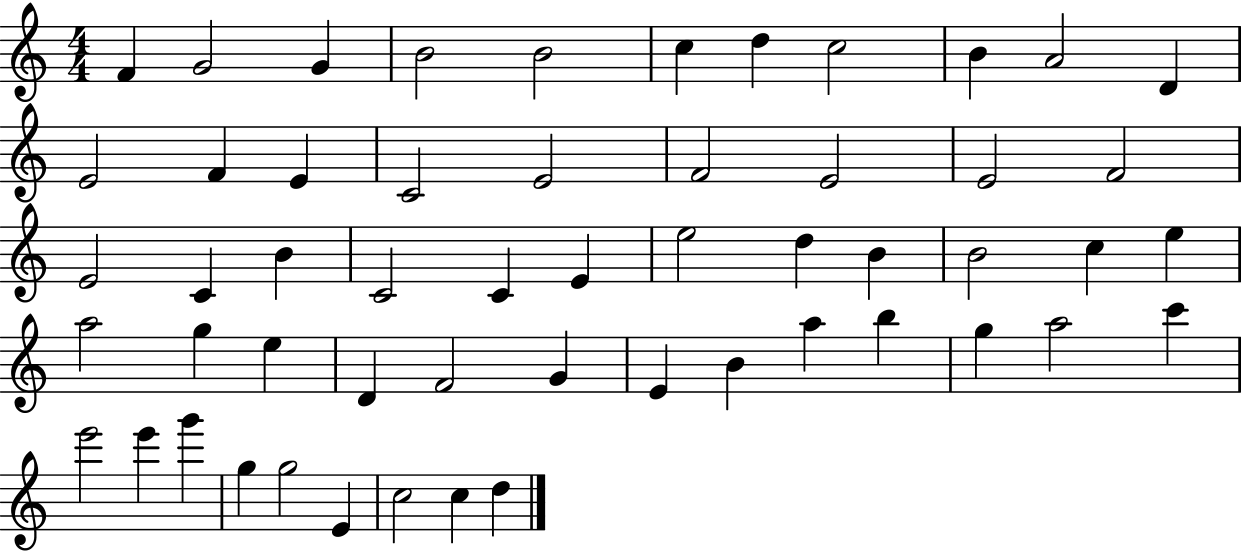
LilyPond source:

{
  \clef treble
  \numericTimeSignature
  \time 4/4
  \key c \major
  f'4 g'2 g'4 | b'2 b'2 | c''4 d''4 c''2 | b'4 a'2 d'4 | \break e'2 f'4 e'4 | c'2 e'2 | f'2 e'2 | e'2 f'2 | \break e'2 c'4 b'4 | c'2 c'4 e'4 | e''2 d''4 b'4 | b'2 c''4 e''4 | \break a''2 g''4 e''4 | d'4 f'2 g'4 | e'4 b'4 a''4 b''4 | g''4 a''2 c'''4 | \break e'''2 e'''4 g'''4 | g''4 g''2 e'4 | c''2 c''4 d''4 | \bar "|."
}